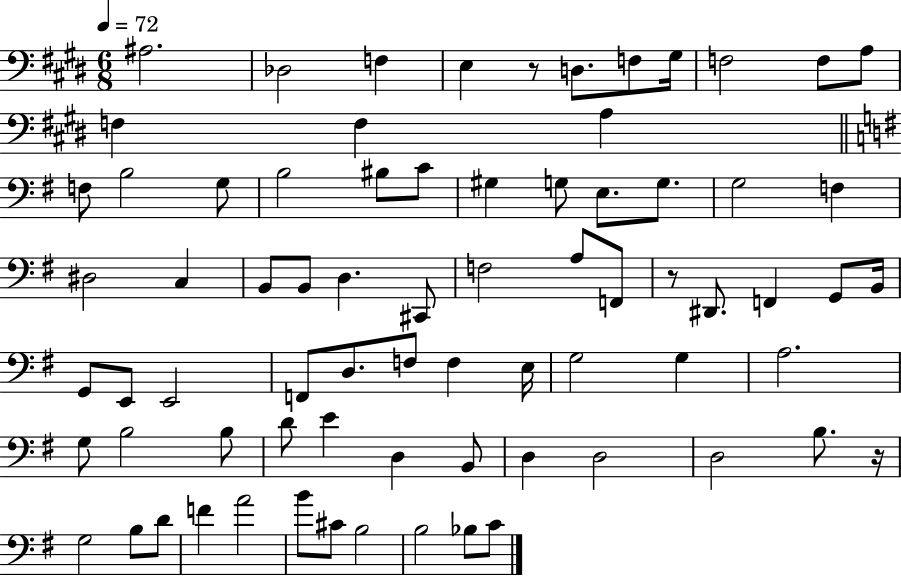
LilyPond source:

{
  \clef bass
  \numericTimeSignature
  \time 6/8
  \key e \major
  \tempo 4 = 72
  ais2. | des2 f4 | e4 r8 d8. f8 gis16 | f2 f8 a8 | \break f4 f4 a4 | \bar "||" \break \key g \major f8 b2 g8 | b2 bis8 c'8 | gis4 g8 e8. g8. | g2 f4 | \break dis2 c4 | b,8 b,8 d4. cis,8 | f2 a8 f,8 | r8 dis,8. f,4 g,8 b,16 | \break g,8 e,8 e,2 | f,8 d8. f8 f4 e16 | g2 g4 | a2. | \break g8 b2 b8 | d'8 e'4 d4 b,8 | d4 d2 | d2 b8. r16 | \break g2 b8 d'8 | f'4 a'2 | b'8 cis'8 b2 | b2 bes8 c'8 | \break \bar "|."
}